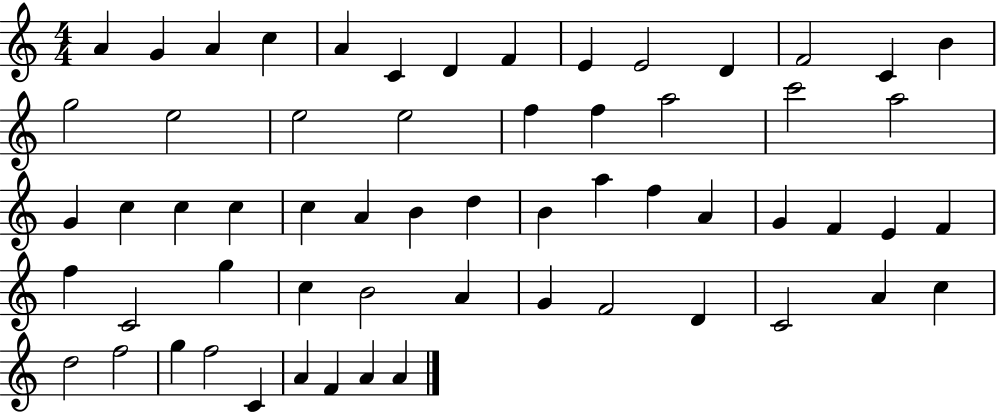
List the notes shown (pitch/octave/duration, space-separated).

A4/q G4/q A4/q C5/q A4/q C4/q D4/q F4/q E4/q E4/h D4/q F4/h C4/q B4/q G5/h E5/h E5/h E5/h F5/q F5/q A5/h C6/h A5/h G4/q C5/q C5/q C5/q C5/q A4/q B4/q D5/q B4/q A5/q F5/q A4/q G4/q F4/q E4/q F4/q F5/q C4/h G5/q C5/q B4/h A4/q G4/q F4/h D4/q C4/h A4/q C5/q D5/h F5/h G5/q F5/h C4/q A4/q F4/q A4/q A4/q